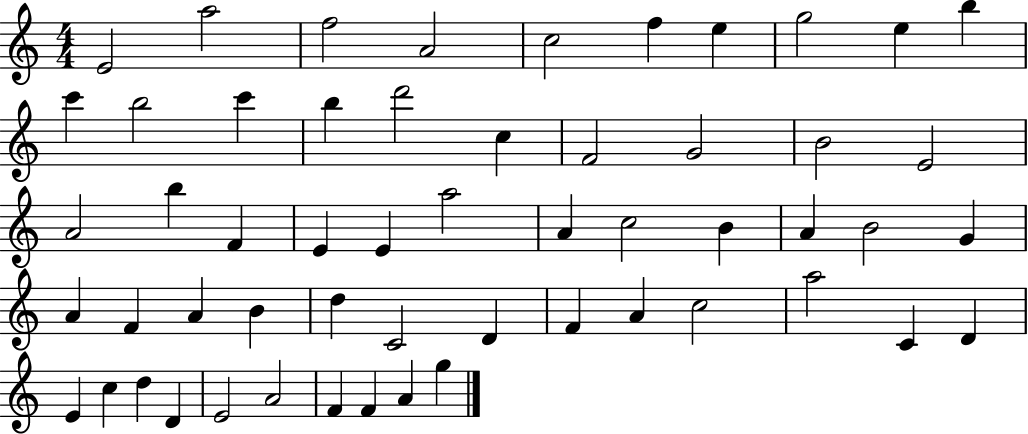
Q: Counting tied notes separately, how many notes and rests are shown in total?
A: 55